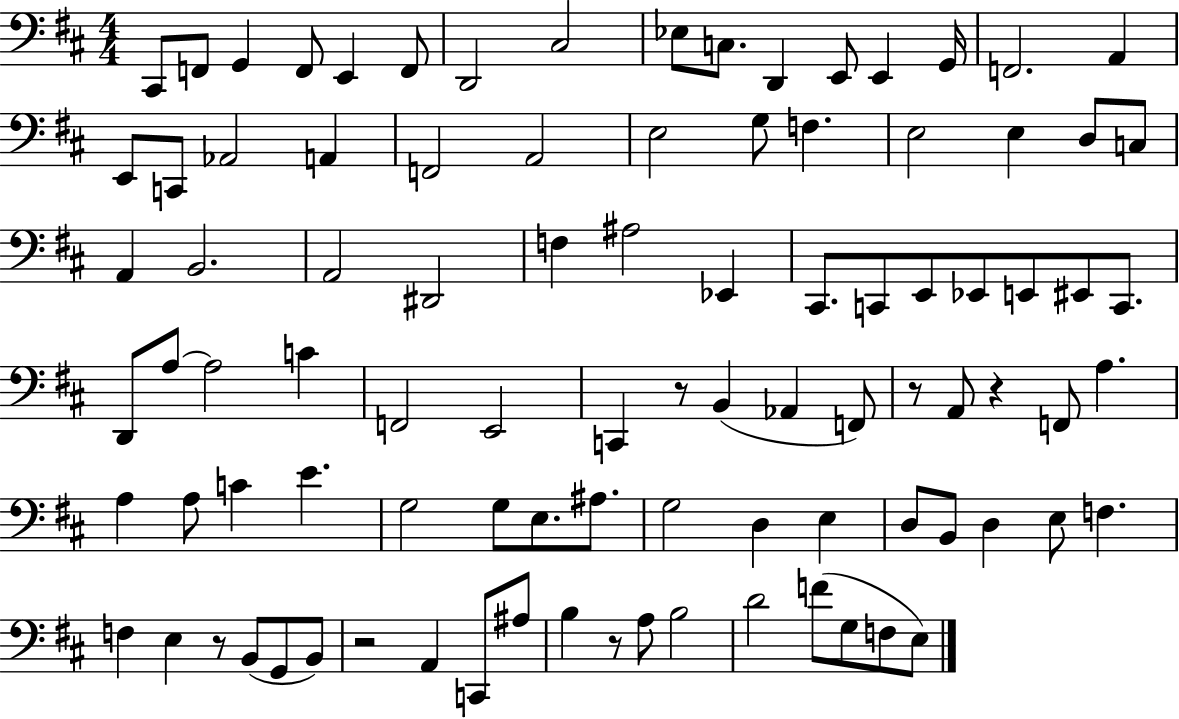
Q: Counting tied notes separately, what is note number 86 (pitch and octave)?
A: G3